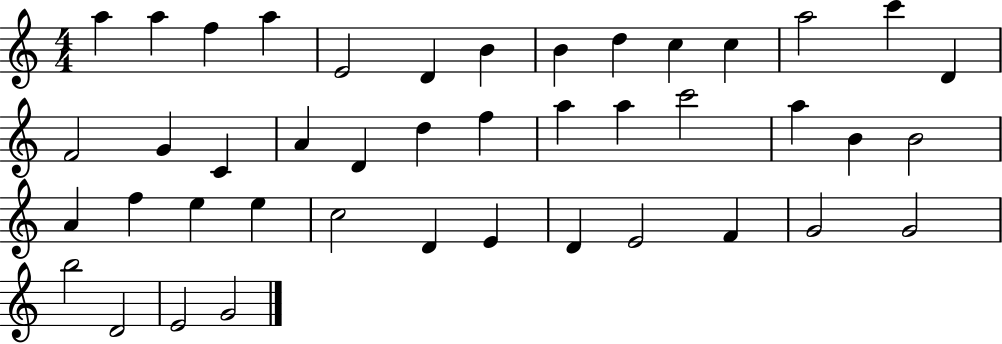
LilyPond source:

{
  \clef treble
  \numericTimeSignature
  \time 4/4
  \key c \major
  a''4 a''4 f''4 a''4 | e'2 d'4 b'4 | b'4 d''4 c''4 c''4 | a''2 c'''4 d'4 | \break f'2 g'4 c'4 | a'4 d'4 d''4 f''4 | a''4 a''4 c'''2 | a''4 b'4 b'2 | \break a'4 f''4 e''4 e''4 | c''2 d'4 e'4 | d'4 e'2 f'4 | g'2 g'2 | \break b''2 d'2 | e'2 g'2 | \bar "|."
}